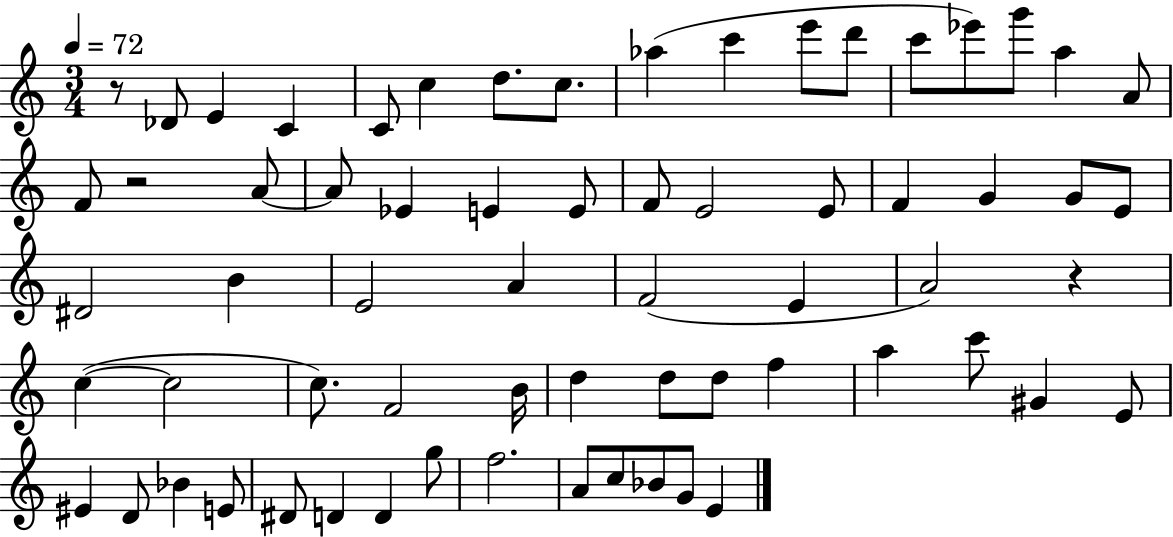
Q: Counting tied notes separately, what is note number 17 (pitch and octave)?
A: F4